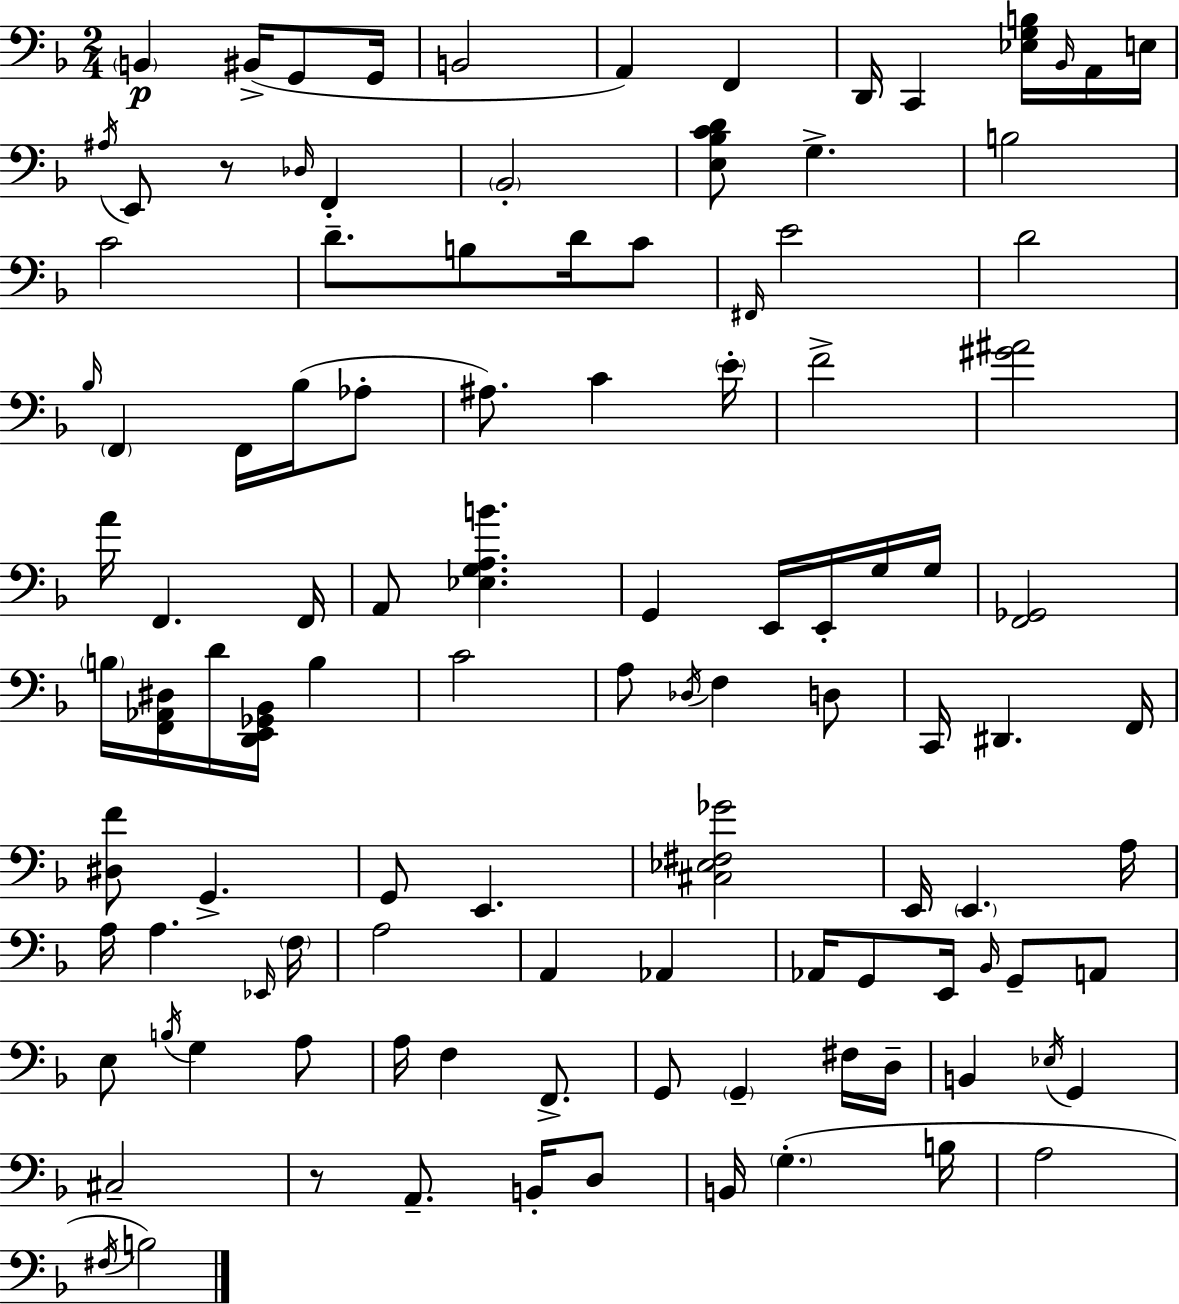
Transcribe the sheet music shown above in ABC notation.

X:1
T:
M:2/4
L:1/8
K:F clef=bass
!p!=B,,2 (!accent!^B,,/2 G,, G,,/2 | =B,,4 | A,,2) F,,2 | D,,/2 C,,2 [_E,G,=B,]/2 {_B,,/2} A,,/2 =E,/2 |
{/^A,/2} E,, z {_D,/2} .F,,2 | .B,,4 | [E,B,CD] !accent!G,3 | =B,4 |
C4 | !tenuto!D3/2 =B, D/2 C | {^F,,/2} E4 | D4 |
{B,/2} F,,2 F,,/2 (B,/2 ._A, | ^A,3/2) C2 .E/2 | !accent!F4 | [^G^A]4 |
A/2 F,,3 F,,/2 | A,, [_E,G,A,=B]3 | G,,2 E,,/2 .E,,/2 G,/2 G,/2 | [F,,_G,,]4 |
=B,/2 [F,,_A,,^D,]/2 =D/2 [=D,,E,,_G,,_B,,]/2 =B,2 | C4 | A, {/_D,/2} F,2 =D, | C,,/2 ^D,,3 F,,/2 |
[^D,F] !accent!G,,3 | G,, E,,3 | [^C,_E,^F,_G]4 | E,,/2 E,,3 A,/2 |
A,/2 A,3 {_E,,/2} F,/2 | A,4 | A,,2 _A,,2 | _A,,/2 G,, E,,/2 {B,,/2} !tenuto!G,, =A,, |
E, {/=B,/2} G,2 A, | A,/2 F,2 !accent!F,,3/2 | G,, !tenuto!G,,2 ^F,/2 !tenuto!D,/2 | =B,,2 {/_E,/2} G,,2 |
!tenuto!^C,4 | z !tenuto!A,,3/2 .=B,,/2 D, | =B,,/2 (.G,3 =B,/2 | A,4 |
{/^F,/2} =B,4) |]